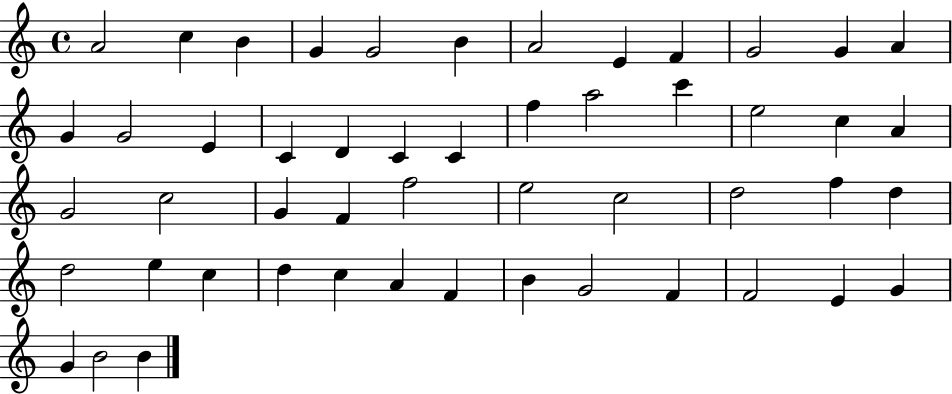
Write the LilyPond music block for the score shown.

{
  \clef treble
  \time 4/4
  \defaultTimeSignature
  \key c \major
  a'2 c''4 b'4 | g'4 g'2 b'4 | a'2 e'4 f'4 | g'2 g'4 a'4 | \break g'4 g'2 e'4 | c'4 d'4 c'4 c'4 | f''4 a''2 c'''4 | e''2 c''4 a'4 | \break g'2 c''2 | g'4 f'4 f''2 | e''2 c''2 | d''2 f''4 d''4 | \break d''2 e''4 c''4 | d''4 c''4 a'4 f'4 | b'4 g'2 f'4 | f'2 e'4 g'4 | \break g'4 b'2 b'4 | \bar "|."
}